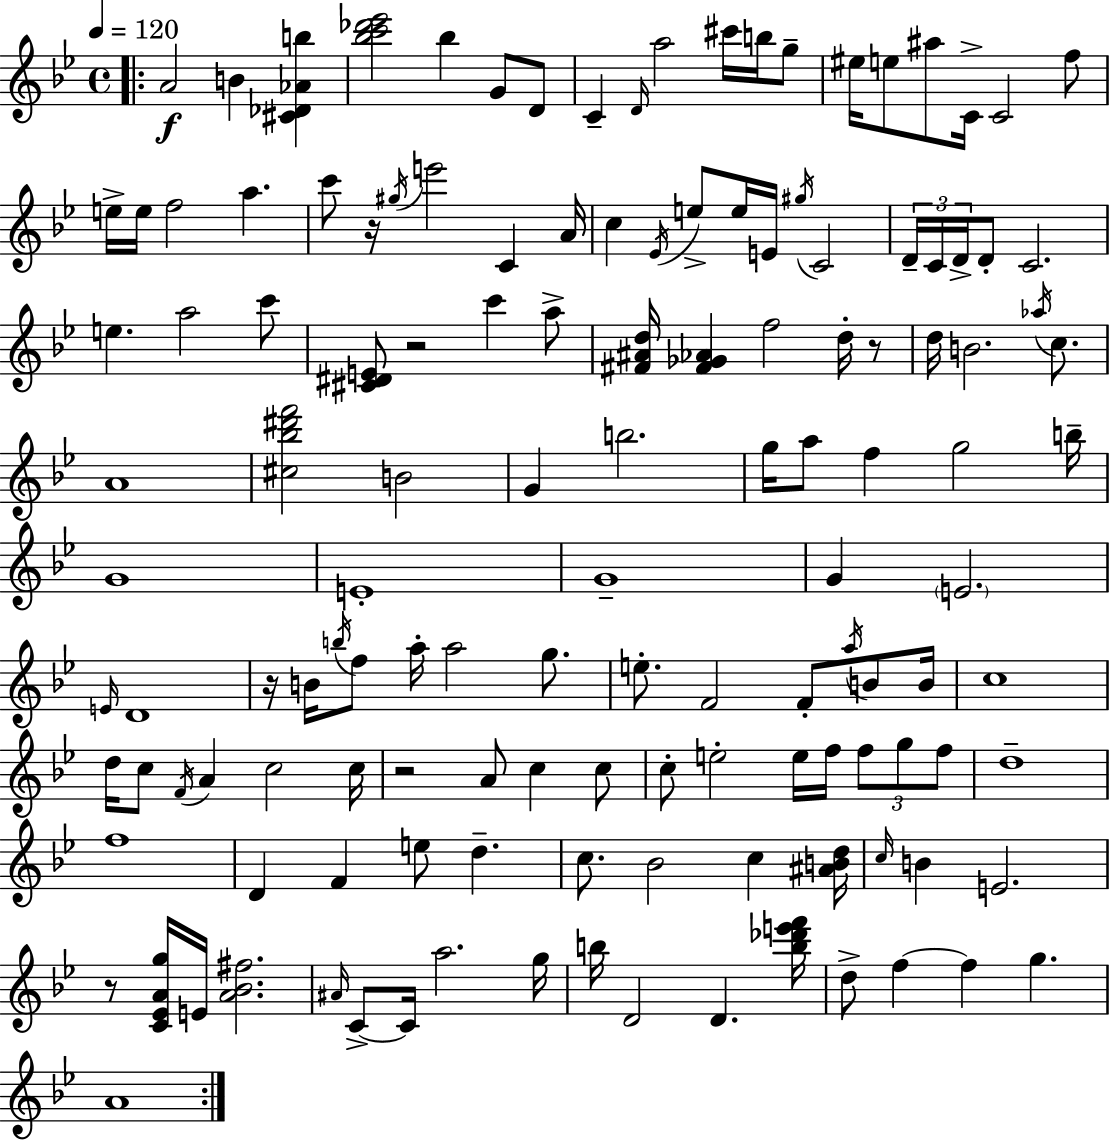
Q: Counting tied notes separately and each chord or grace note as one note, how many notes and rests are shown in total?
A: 136